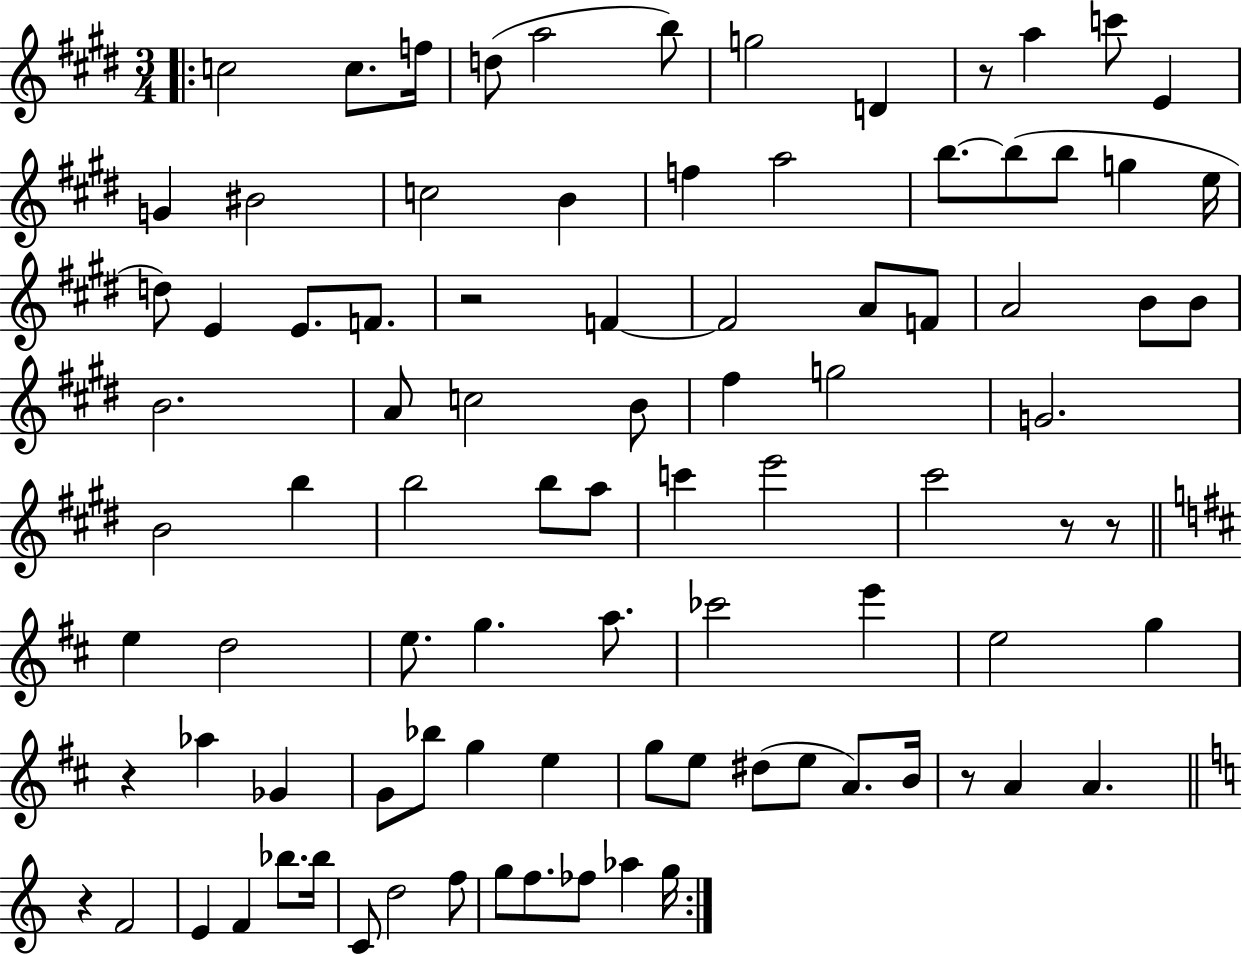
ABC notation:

X:1
T:
M:3/4
L:1/8
K:E
|: =c4 =c3/2 =f/2 | (=d a4 b) | =g4 =D2 | z a2 =c' E2 |
=G2 ^B4 | =c4 B2 | =f2 a4 | b3/2- (b b =g2 e/2 |
=d) E2 E3/2 =F3/2 | z4 =F2- | =F4 A =F | A4 B B |
B6 | A =c4 B | f2 =g4 | =G6 |
B4 b2 | b4 b a | =c'2 e'4 | c'4 z z ||
K:D
e2 d4 | e3/2 g3 a3/2 | _c'4 e'2 | e4 g2 |
z2 _a2 _G2 | G _b g2 e2 | g e (^d e A3/2) B/2 | z A2 A3 ||
K:C
z2 F4 | E2 F2 _b3/2 _b/2 | C d4 f | g f3/2 _f _a2 g/2 :|